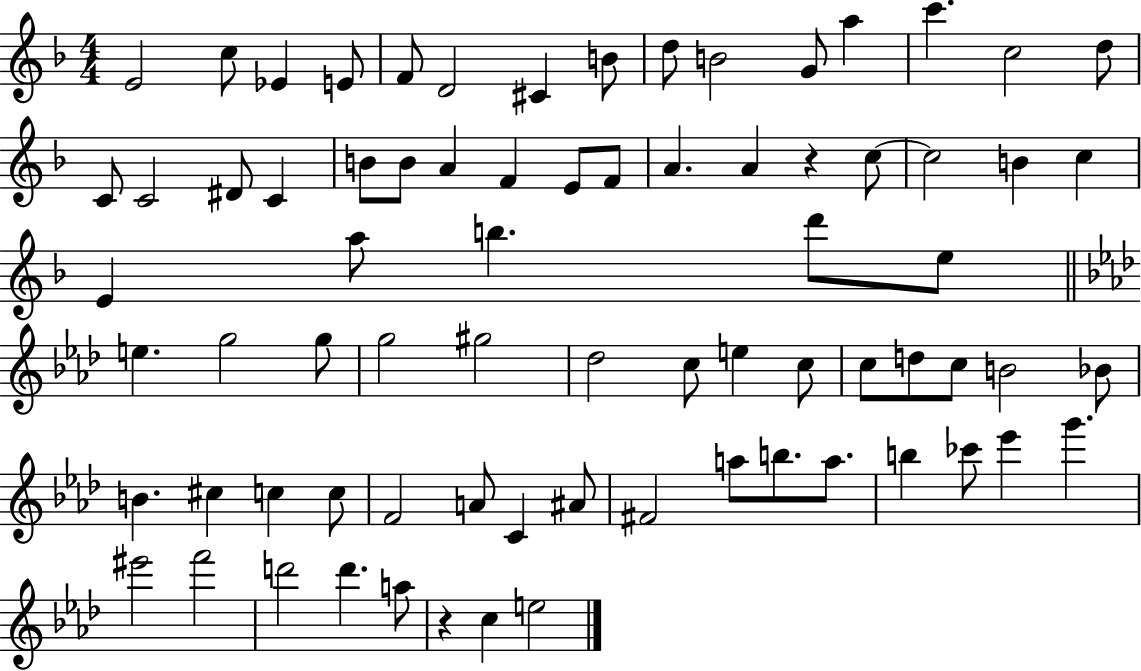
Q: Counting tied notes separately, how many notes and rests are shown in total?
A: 75